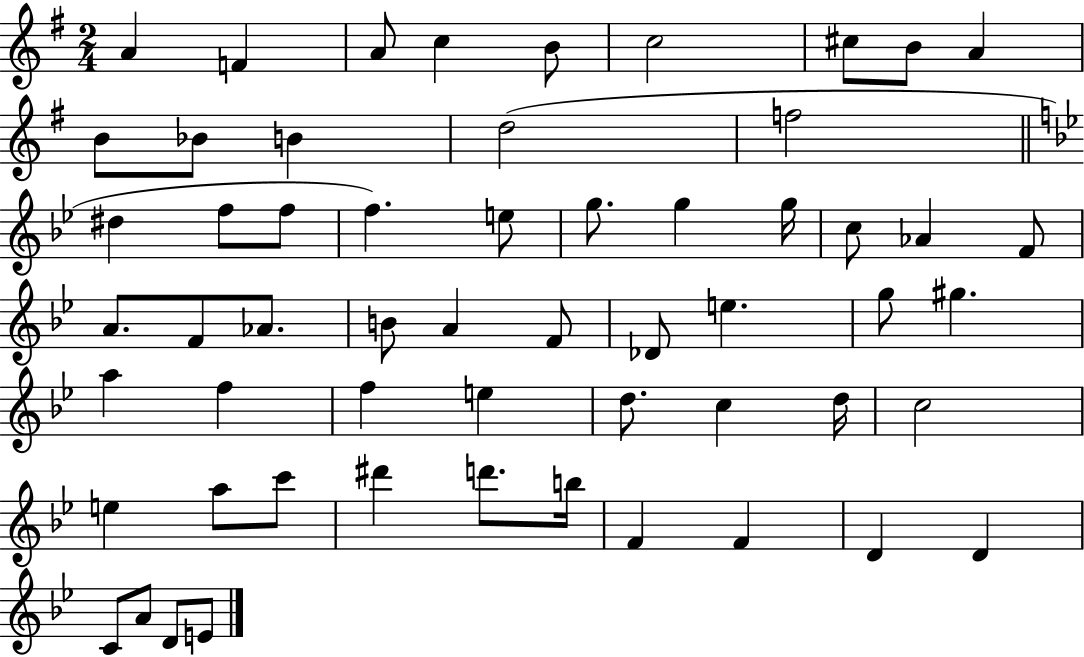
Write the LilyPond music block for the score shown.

{
  \clef treble
  \numericTimeSignature
  \time 2/4
  \key g \major
  a'4 f'4 | a'8 c''4 b'8 | c''2 | cis''8 b'8 a'4 | \break b'8 bes'8 b'4 | d''2( | f''2 | \bar "||" \break \key g \minor dis''4 f''8 f''8 | f''4.) e''8 | g''8. g''4 g''16 | c''8 aes'4 f'8 | \break a'8. f'8 aes'8. | b'8 a'4 f'8 | des'8 e''4. | g''8 gis''4. | \break a''4 f''4 | f''4 e''4 | d''8. c''4 d''16 | c''2 | \break e''4 a''8 c'''8 | dis'''4 d'''8. b''16 | f'4 f'4 | d'4 d'4 | \break c'8 a'8 d'8 e'8 | \bar "|."
}